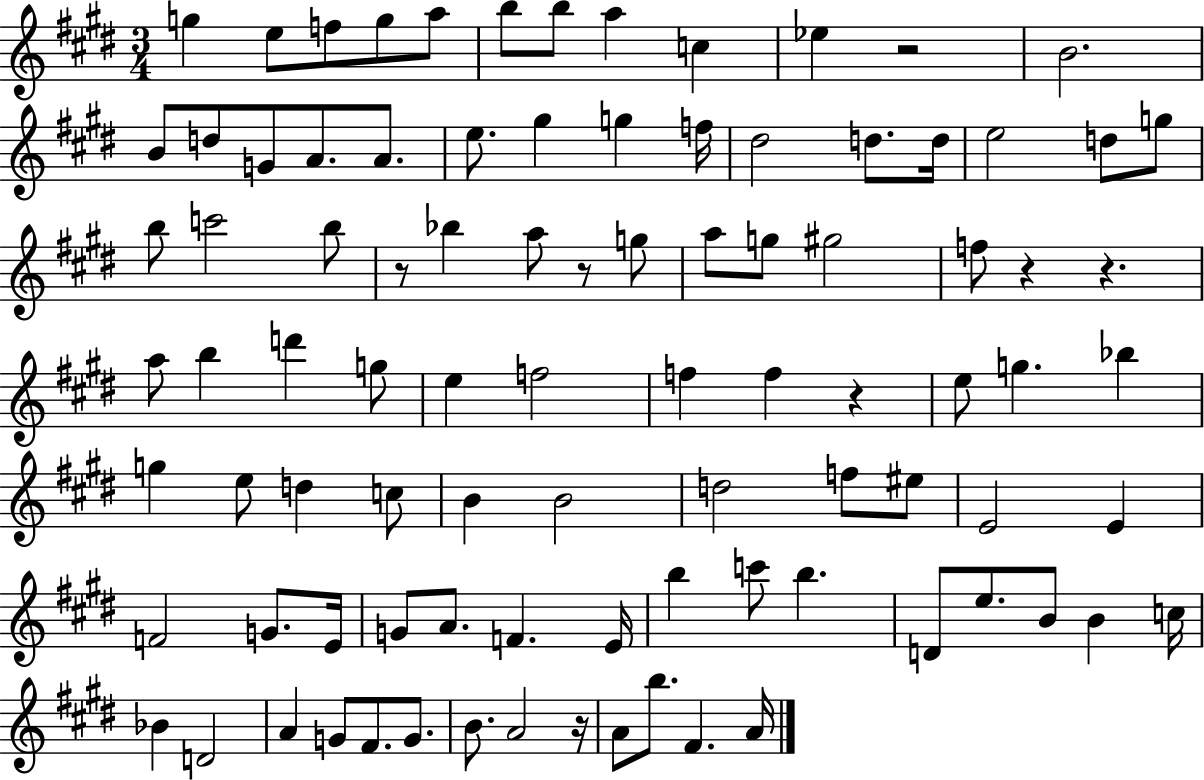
{
  \clef treble
  \numericTimeSignature
  \time 3/4
  \key e \major
  g''4 e''8 f''8 g''8 a''8 | b''8 b''8 a''4 c''4 | ees''4 r2 | b'2. | \break b'8 d''8 g'8 a'8. a'8. | e''8. gis''4 g''4 f''16 | dis''2 d''8. d''16 | e''2 d''8 g''8 | \break b''8 c'''2 b''8 | r8 bes''4 a''8 r8 g''8 | a''8 g''8 gis''2 | f''8 r4 r4. | \break a''8 b''4 d'''4 g''8 | e''4 f''2 | f''4 f''4 r4 | e''8 g''4. bes''4 | \break g''4 e''8 d''4 c''8 | b'4 b'2 | d''2 f''8 eis''8 | e'2 e'4 | \break f'2 g'8. e'16 | g'8 a'8. f'4. e'16 | b''4 c'''8 b''4. | d'8 e''8. b'8 b'4 c''16 | \break bes'4 d'2 | a'4 g'8 fis'8. g'8. | b'8. a'2 r16 | a'8 b''8. fis'4. a'16 | \break \bar "|."
}